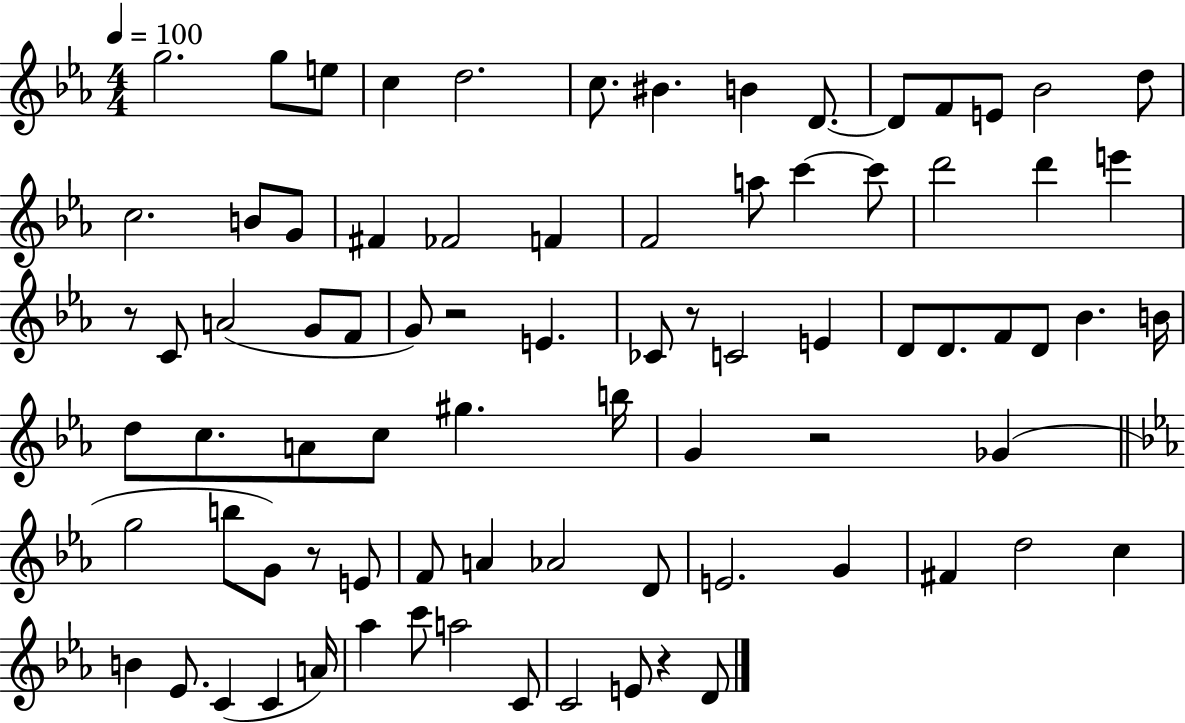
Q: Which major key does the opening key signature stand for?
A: Eb major